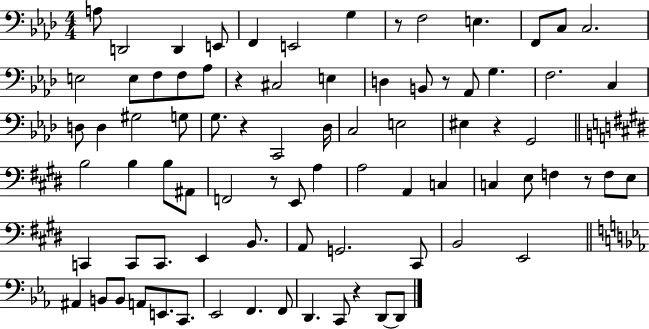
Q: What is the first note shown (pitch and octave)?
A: A3